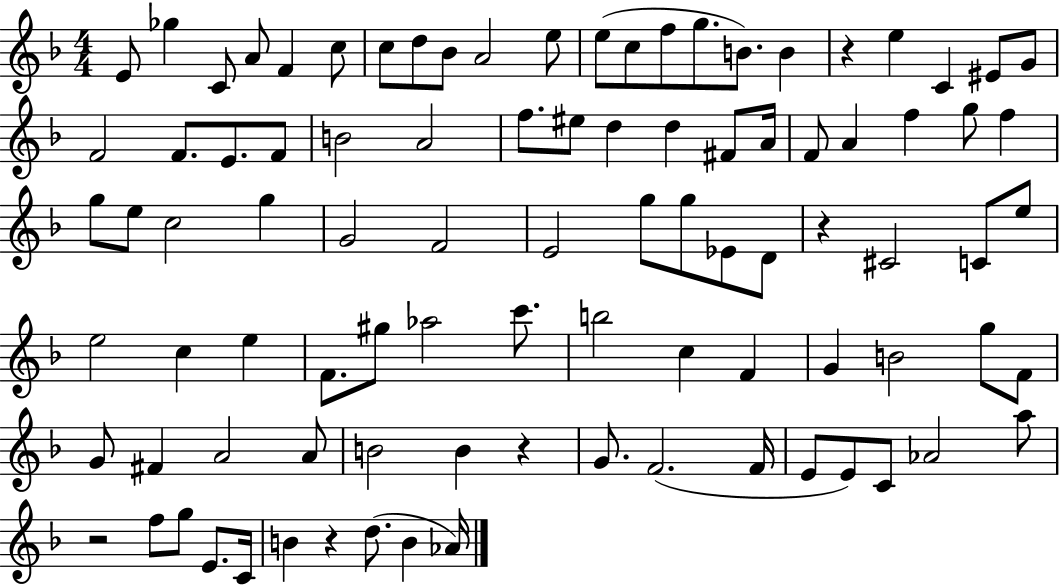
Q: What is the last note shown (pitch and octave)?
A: Ab4